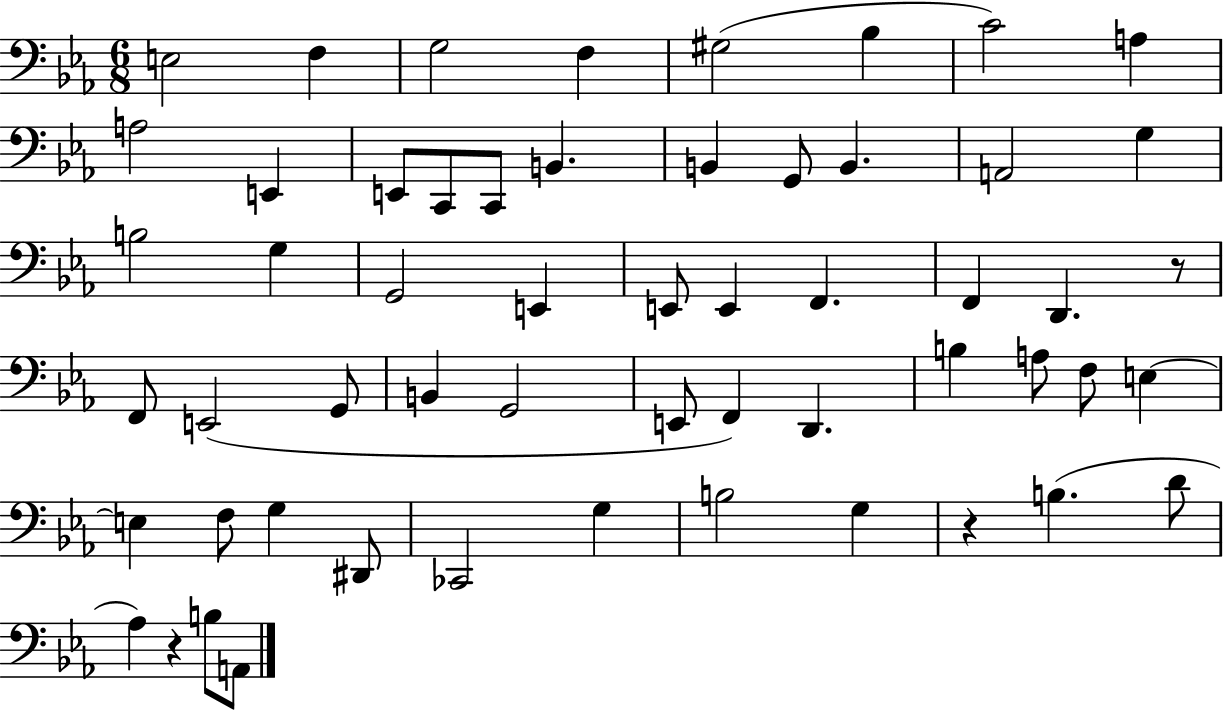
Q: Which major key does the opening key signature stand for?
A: Eb major